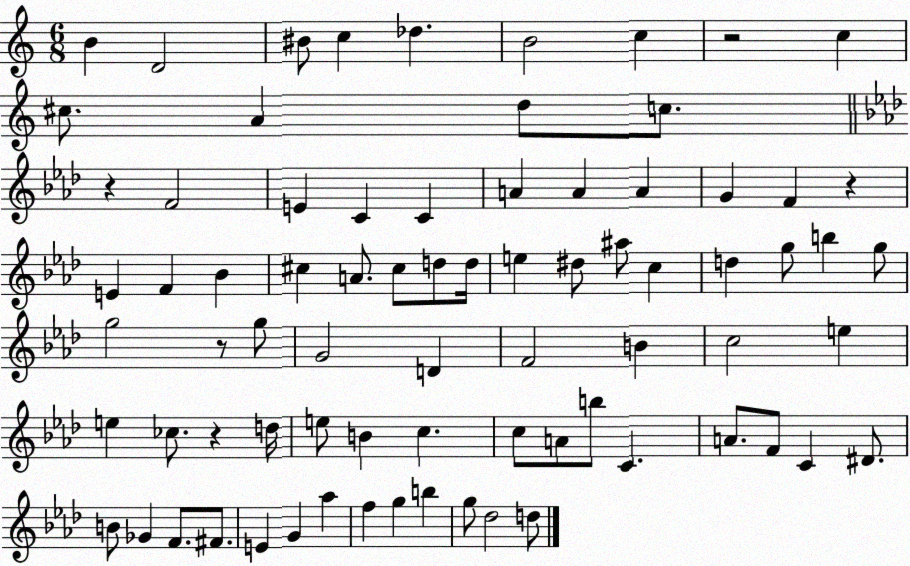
X:1
T:
M:6/8
L:1/8
K:C
B2 D4 | ^B c2 _d3 | B4 c2 | z4 c2 |
^c3/2 A2 d =c3/2 ||
K:Fm
z2 F4 | =E2 C2 C2 | =A2 =A2 =A2 | G2 F2 z2 |
=E2 F2 B2 | ^c2 =A3/2 ^c =d =d/2 | =e2 ^d ^a c2 | =d2 g =b2 g |
g4 z g | G4 =D2 | F4 =B2 | c4 =e2 |
=e2 _c3/2 z2 =d/2 | =e =B2 c3 | c =A =b C3 | =A3/2 F C2 ^D3/2 |
=B _G2 F3/2 ^F3/2 | =E2 G2 a2 | f2 g2 =b2 | g d4 =d |]